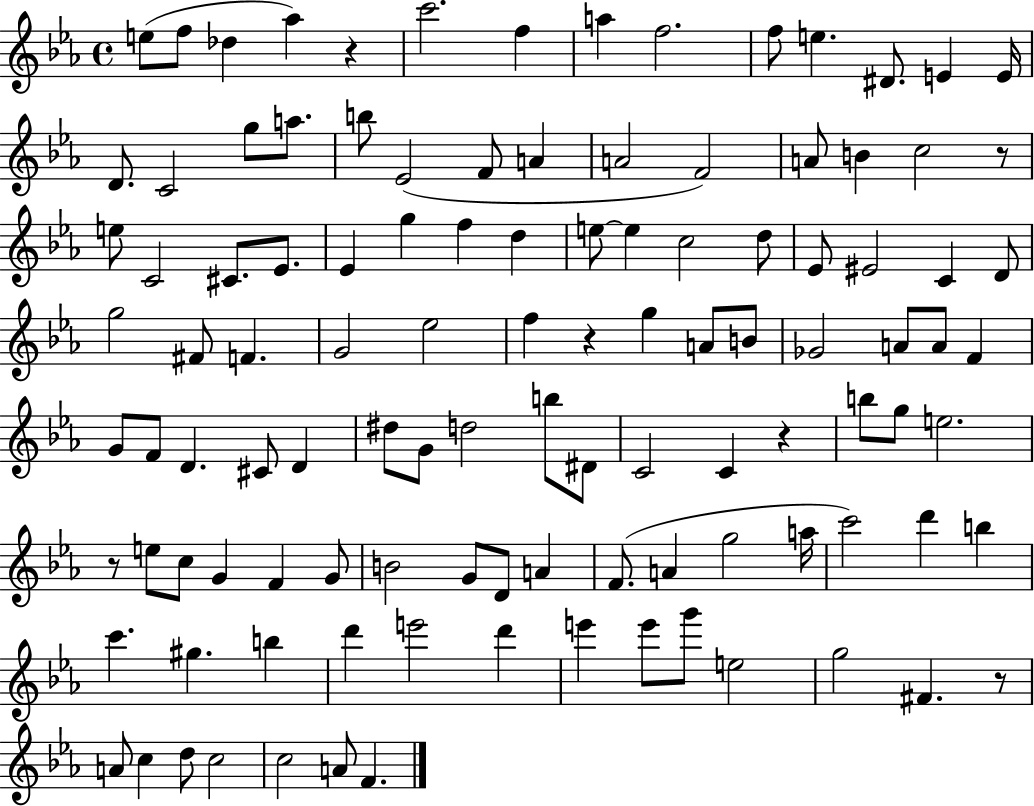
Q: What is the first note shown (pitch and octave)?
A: E5